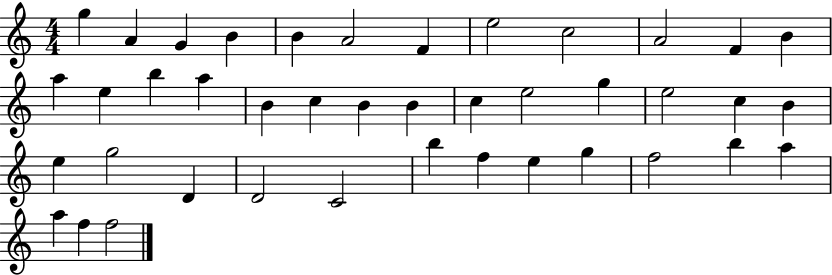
X:1
T:
M:4/4
L:1/8
K:C
g2 A2 G2 B2 | B2 A4 F2 | e4 c4 | A4 F2 B2 |
a2 e2 b2 a2 | B2 c2 B2 B2 | c2 e4 g2 | e4 c2 B2 |
e2 g4 D2 | D4 C4 | b2 f2 e2 g2 | f4 b2 a2 |
a2 f2 f4 |]